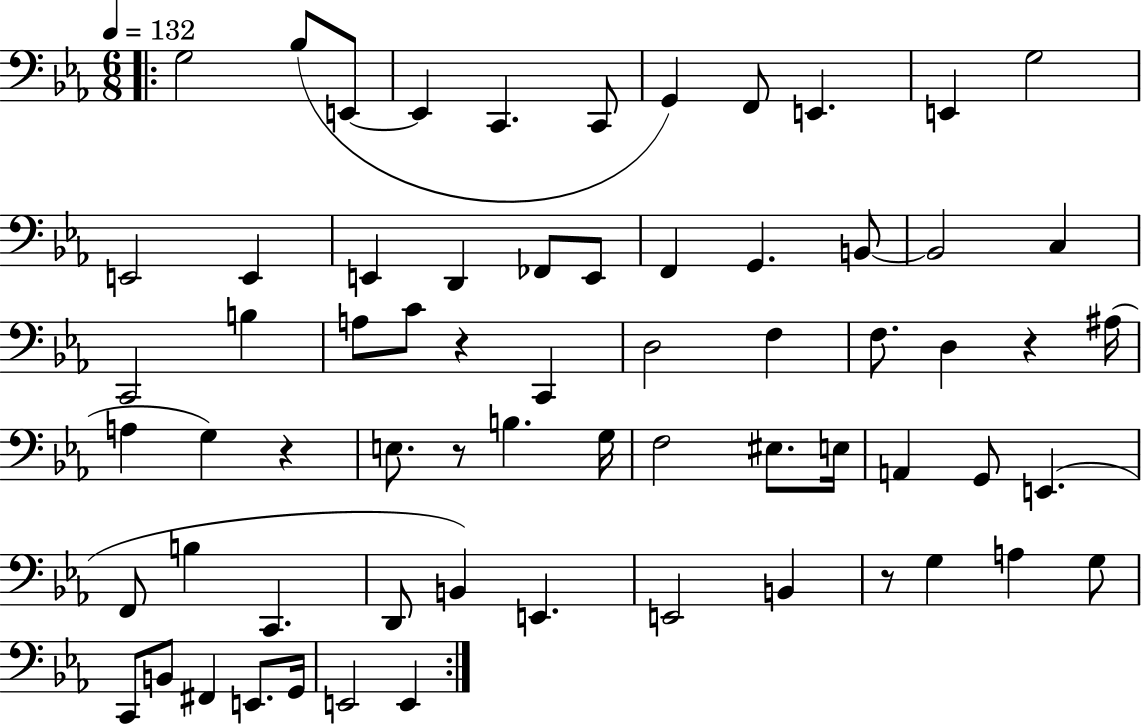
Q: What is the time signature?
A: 6/8